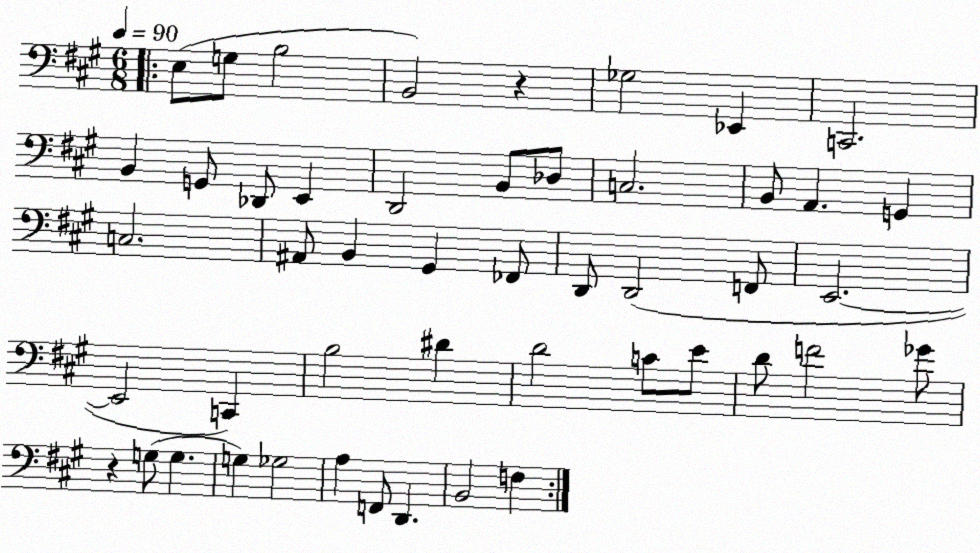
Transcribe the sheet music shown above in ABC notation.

X:1
T:
M:6/8
L:1/8
Q:1/4=90
K:A clef=bass
|: (E, =G, B,4 | B,,4) z2 | _G,4 _E,,2 | =C,,6 |
B,,2 =G,, _D,, E,,2 | D,,4 B,, _D, | =C,6 | B,, A,,3 =G,,2 |
=C,6 | ^A,, B,,2 G,,2 _F,, | D,, (D,,4 =F,, | E,,6- |
E,,4 =C,,2) | B,4 ^D2 | D4 =C E | D =F4 _G |
z2 (=G, =G,3 | =G,2) _G,4 | A,2 =F,, D,,3 | B,,4 =F,2 :|